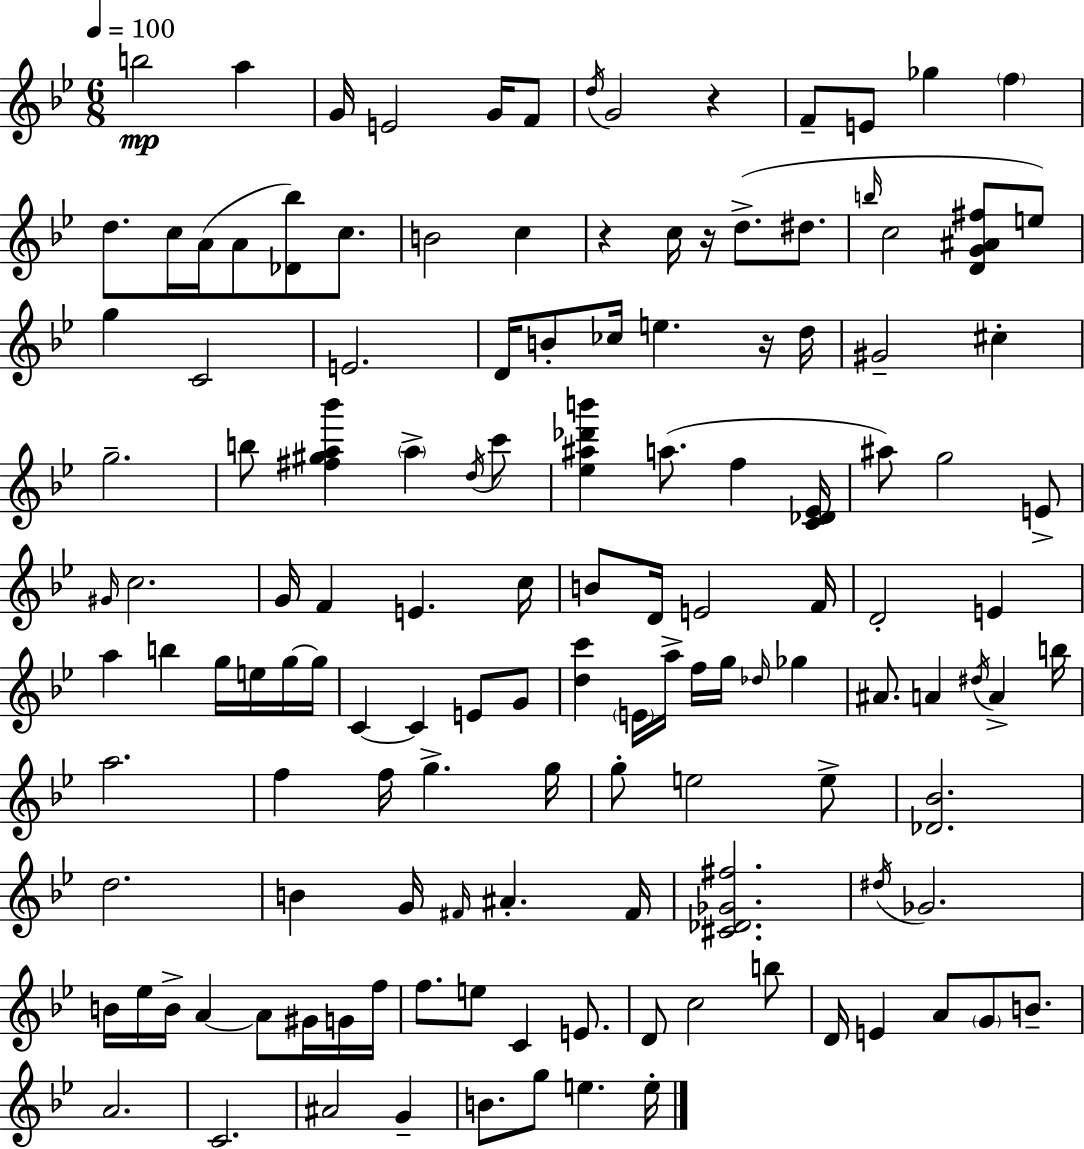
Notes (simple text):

B5/h A5/q G4/s E4/h G4/s F4/e {D5/s} G4/h R/q F4/e E4/e Gb5/q F5/q D5/e. C5/s A4/s A4/e [Db4,Bb5]/e C5/e. B4/h C5/q R/q C5/s R/s D5/e. D#5/e. {B5/s} C5/h [D4,G4,A#4,F#5]/e E5/e G5/q C4/h E4/h. D4/s B4/e Cb5/s E5/q. R/s D5/s G#4/h C#5/q G5/h. B5/e [F#5,G#5,A5,Bb6]/q A5/q {D5/s} C6/e [Eb5,A#5,Db6,B6]/q A5/e. F5/q [C4,Db4,Eb4]/s A#5/e G5/h E4/e {G#4/s} C5/h. G4/s F4/q E4/q. C5/s B4/e D4/s E4/h F4/s D4/h E4/q A5/q B5/q G5/s E5/s G5/s G5/s C4/q C4/q E4/e G4/e [D5,C6]/q E4/s A5/s F5/s G5/s {Db5/s} Gb5/q A#4/e. A4/q {D#5/s} A4/q B5/s A5/h. F5/q F5/s G5/q. G5/s G5/e E5/h E5/e [Db4,Bb4]/h. D5/h. B4/q G4/s {F#4/s} A#4/q. F#4/s [C#4,Db4,Gb4,F#5]/h. {D#5/s} Gb4/h. B4/s Eb5/s B4/s A4/q A4/e G#4/s G4/s F5/s F5/e. E5/e C4/q E4/e. D4/e C5/h B5/e D4/s E4/q A4/e G4/e B4/e. A4/h. C4/h. A#4/h G4/q B4/e. G5/e E5/q. E5/s